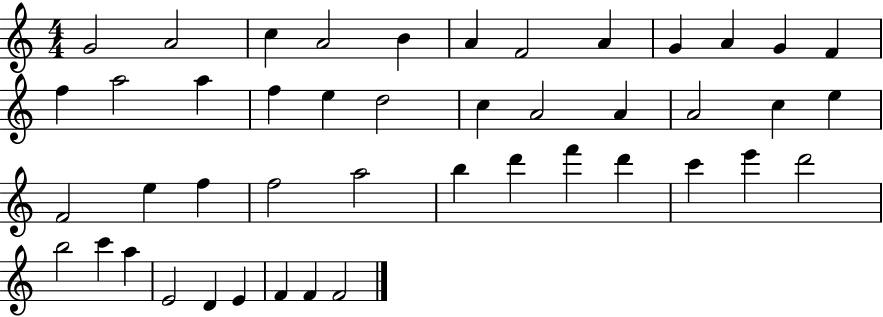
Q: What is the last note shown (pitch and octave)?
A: F4